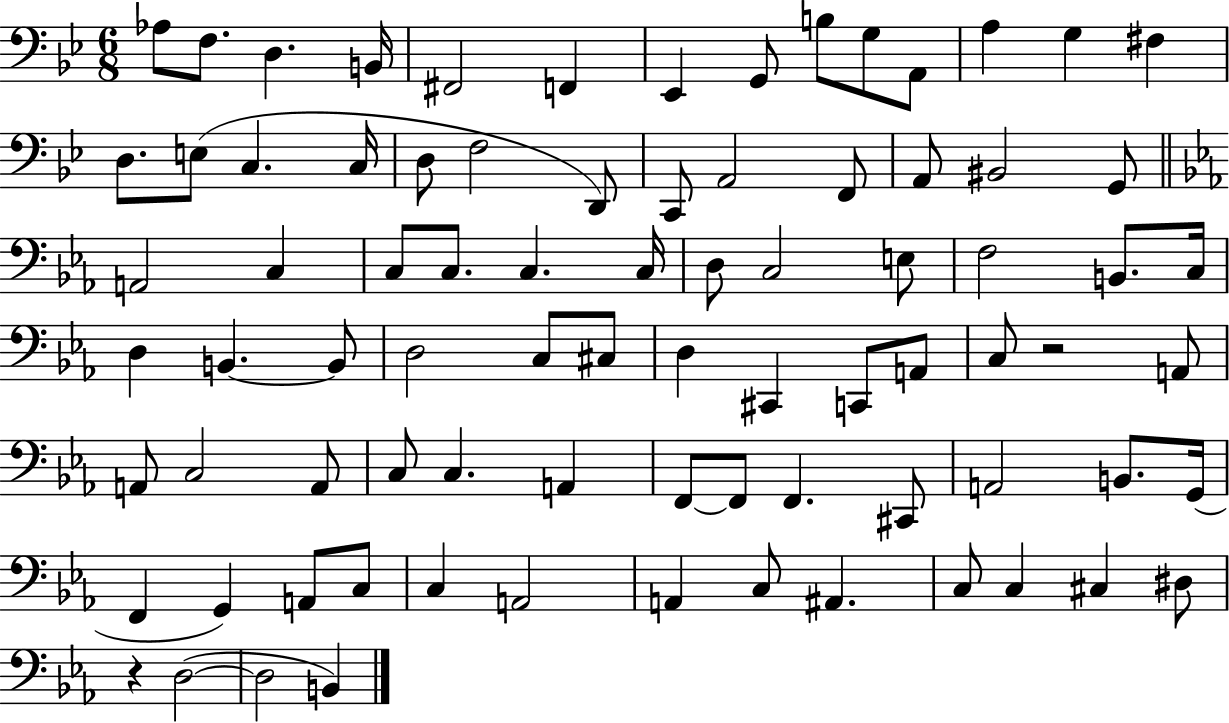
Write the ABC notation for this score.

X:1
T:
M:6/8
L:1/8
K:Bb clef=bass
_A, F,3/2 D,3 =B,,/2 | ^F,,4 =F,,2 | E,,2 G,, =B, G, A,, | A,2 G,2 ^F,2 |
D,3/2 (=E, C,3 C,/2 | D, F,4 D,,) | C,, A,,4 F,, | A,, ^B,,4 G,, ||
K:Eb clef=bass
=A,,4 C,2 | C, C,3/2 C,3 C,/2 | D, C,4 =E, | F,4 =B,,3/2 C,/2 |
D,2 =B,,3- =B,, | D,4 C, ^C, | D,2 ^C,,2 =C,, =A,, | C, z4 =A,, |
=A,, C,4 =A,, | C, C,3 =A,,2 | F,,- F,, F,,3 ^C,, | =A,,4 =B,,3/2 (G,,/2 |
F,,2 G,,2) =A,, C, | C,2 =A,,4 | =A,,2 C, ^A,,3 | C, C,2 ^C,2 ^D, |
z2 (D,4- | D,4 =B,,2) |]